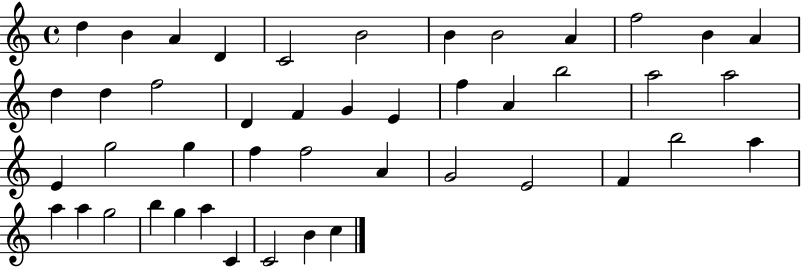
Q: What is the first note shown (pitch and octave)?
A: D5